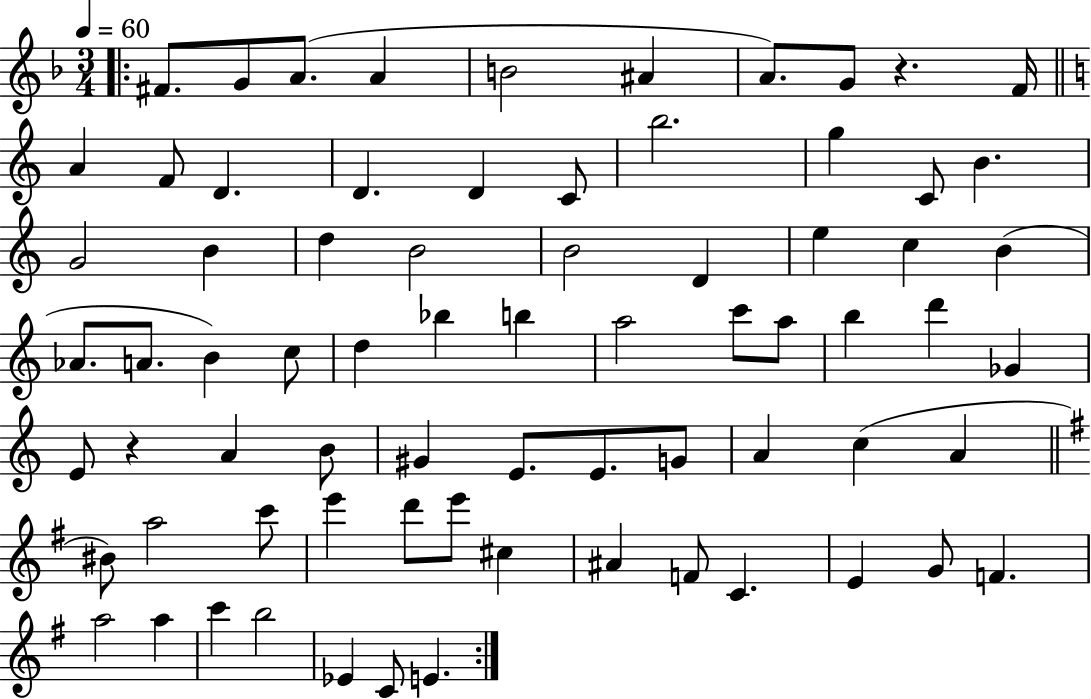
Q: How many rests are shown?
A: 2